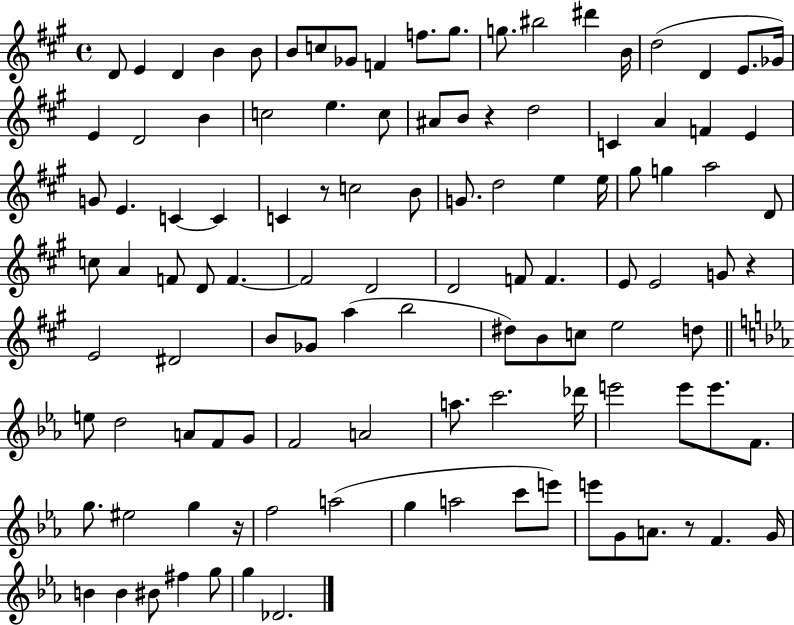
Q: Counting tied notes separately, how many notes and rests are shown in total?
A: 111